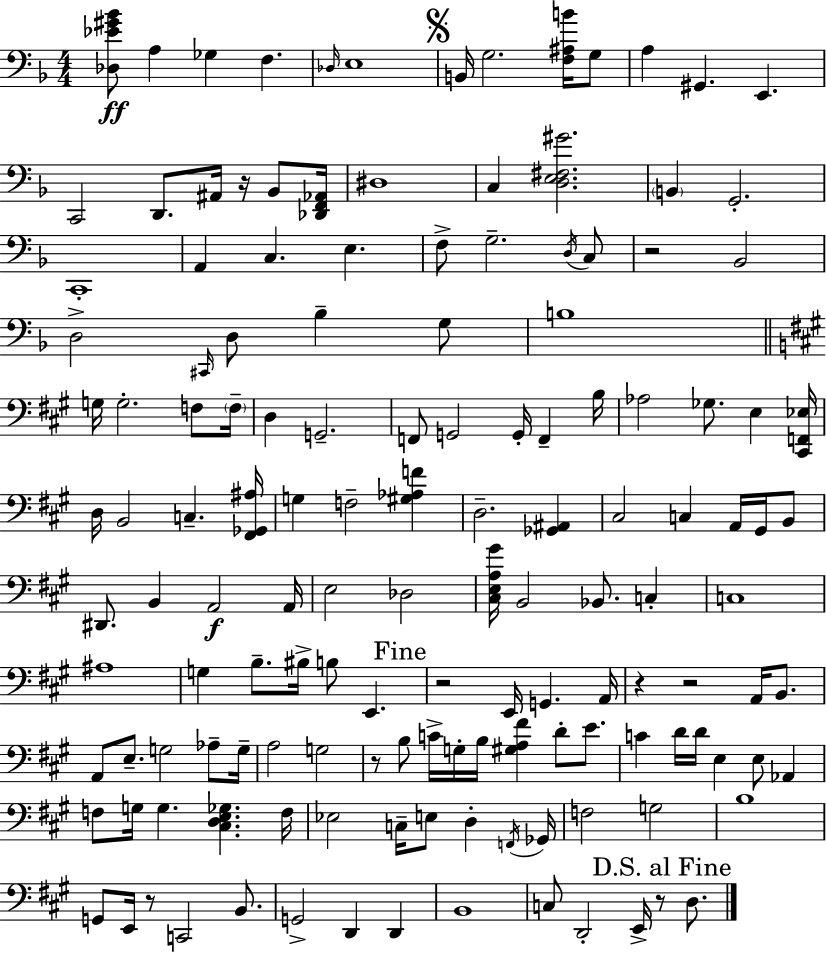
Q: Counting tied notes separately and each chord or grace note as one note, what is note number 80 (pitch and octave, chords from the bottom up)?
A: G3